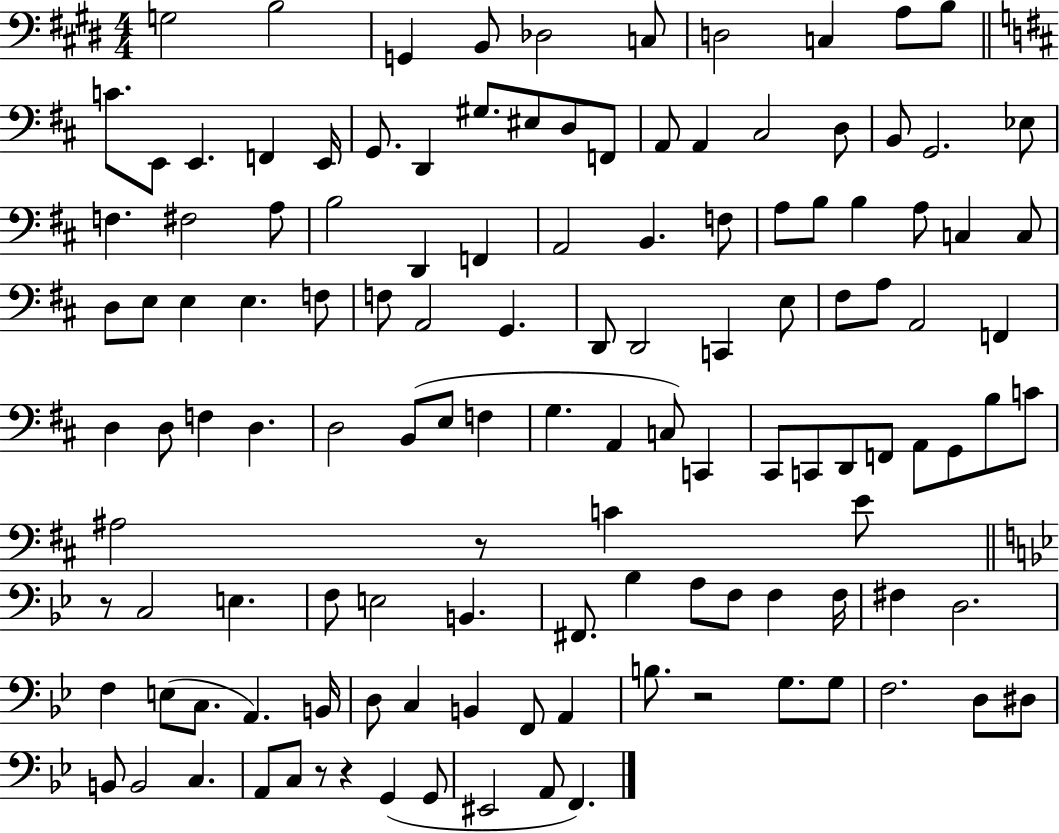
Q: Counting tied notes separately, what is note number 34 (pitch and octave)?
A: F2